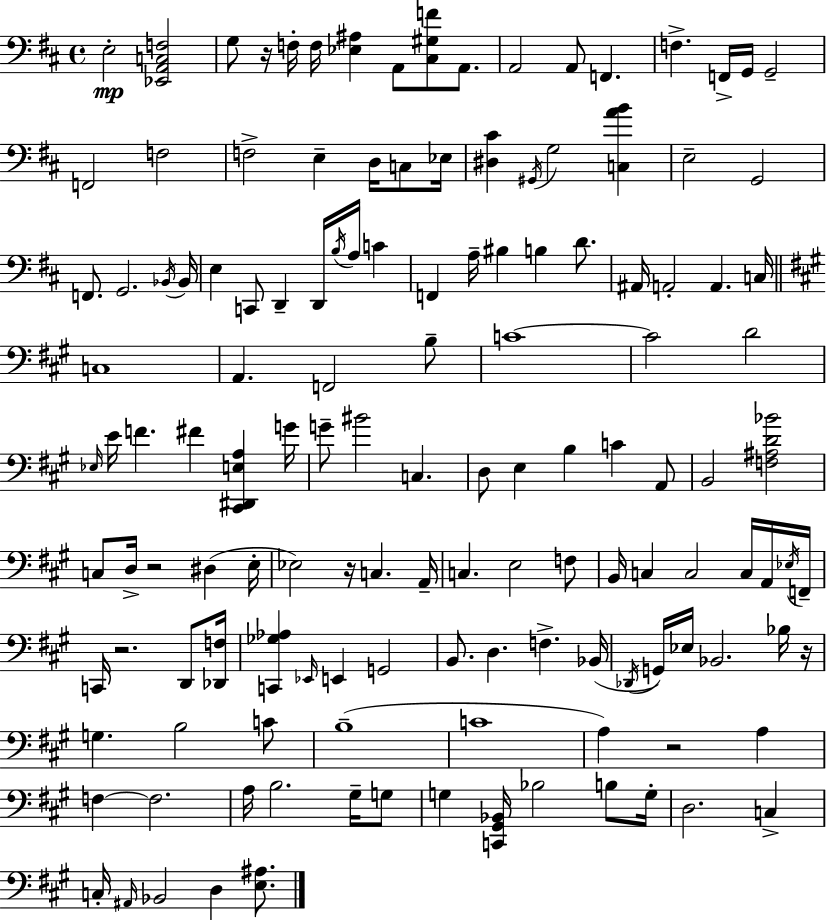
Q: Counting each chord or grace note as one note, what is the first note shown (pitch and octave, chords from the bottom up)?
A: E3